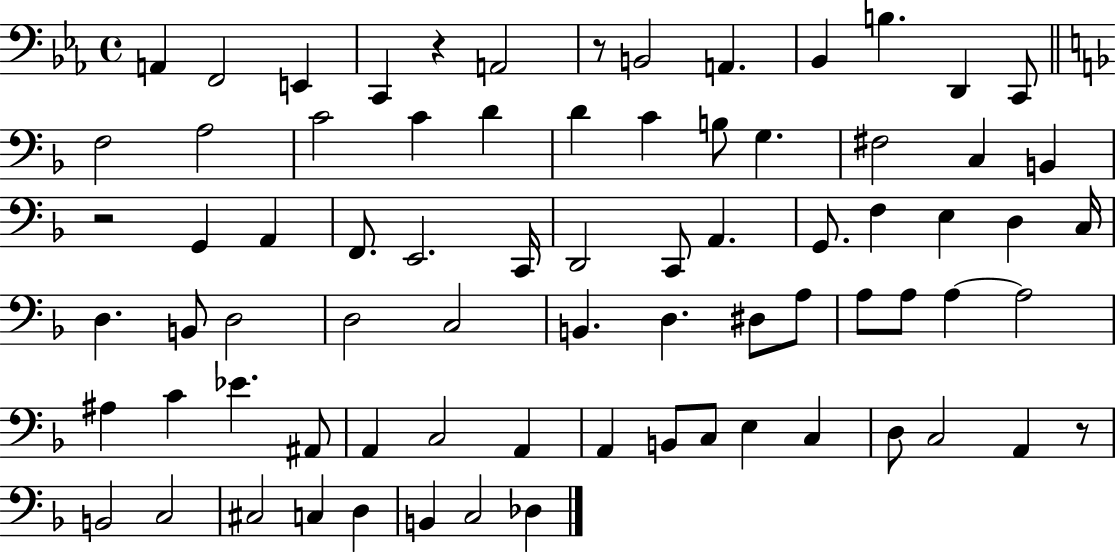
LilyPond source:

{
  \clef bass
  \time 4/4
  \defaultTimeSignature
  \key ees \major
  a,4 f,2 e,4 | c,4 r4 a,2 | r8 b,2 a,4. | bes,4 b4. d,4 c,8 | \break \bar "||" \break \key f \major f2 a2 | c'2 c'4 d'4 | d'4 c'4 b8 g4. | fis2 c4 b,4 | \break r2 g,4 a,4 | f,8. e,2. c,16 | d,2 c,8 a,4. | g,8. f4 e4 d4 c16 | \break d4. b,8 d2 | d2 c2 | b,4. d4. dis8 a8 | a8 a8 a4~ a2 | \break ais4 c'4 ees'4. ais,8 | a,4 c2 a,4 | a,4 b,8 c8 e4 c4 | d8 c2 a,4 r8 | \break b,2 c2 | cis2 c4 d4 | b,4 c2 des4 | \bar "|."
}